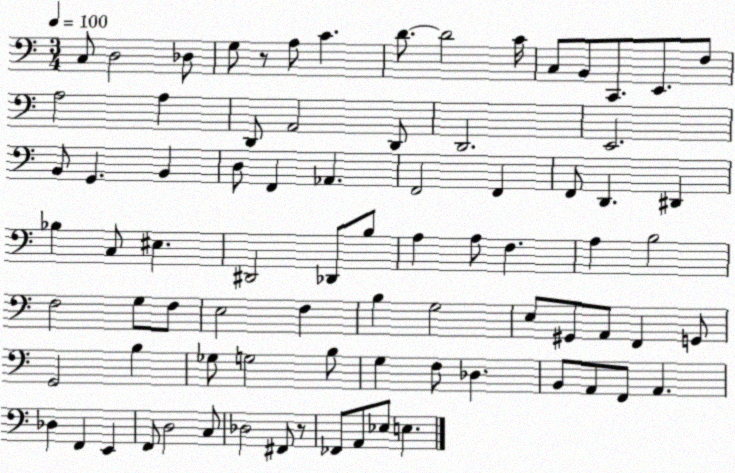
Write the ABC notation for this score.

X:1
T:
M:3/4
L:1/8
Q:1/4=100
K:C clef=bass
C, D,4 _D, | G, z A, C3 | D3/2- D4 C/2 | C, B,, C,,3/2 E,,3/2 F, |
A,4 A,2 | D,, A,,4 D,, | D,,6 | E,,6 |
B,, G,,3 B,,2 | D, F,,2 _A,,3 | F,,4 F,,2 | F,, D,,3 ^D,,2 |
_B,2 C, ^E,3 | ^D,,4 _D,, B, | A,2 A, F,3 | A,2 B,4 |
F,4 G, F, | E,4 F,2 | B,2 G,4 | E, ^G,, A,, F,,2 =G,, |
G,,4 B,2 | _G, =G,4 B, | G,2 F, _D,3 | B,, A,, F,, A,,3 |
_D,2 F,,2 E,,2 | F,, D,4 C, | _D,4 ^F,, z | _F,, A,, _E, =E,3 |]